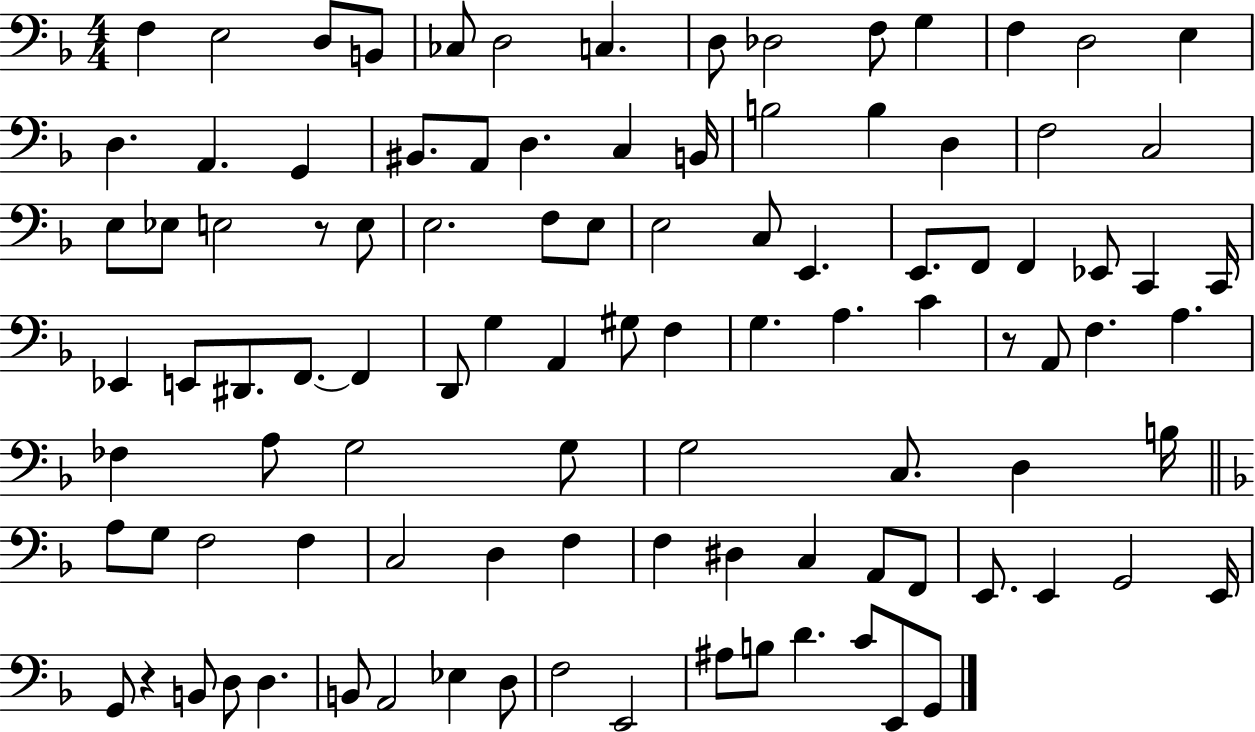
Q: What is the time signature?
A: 4/4